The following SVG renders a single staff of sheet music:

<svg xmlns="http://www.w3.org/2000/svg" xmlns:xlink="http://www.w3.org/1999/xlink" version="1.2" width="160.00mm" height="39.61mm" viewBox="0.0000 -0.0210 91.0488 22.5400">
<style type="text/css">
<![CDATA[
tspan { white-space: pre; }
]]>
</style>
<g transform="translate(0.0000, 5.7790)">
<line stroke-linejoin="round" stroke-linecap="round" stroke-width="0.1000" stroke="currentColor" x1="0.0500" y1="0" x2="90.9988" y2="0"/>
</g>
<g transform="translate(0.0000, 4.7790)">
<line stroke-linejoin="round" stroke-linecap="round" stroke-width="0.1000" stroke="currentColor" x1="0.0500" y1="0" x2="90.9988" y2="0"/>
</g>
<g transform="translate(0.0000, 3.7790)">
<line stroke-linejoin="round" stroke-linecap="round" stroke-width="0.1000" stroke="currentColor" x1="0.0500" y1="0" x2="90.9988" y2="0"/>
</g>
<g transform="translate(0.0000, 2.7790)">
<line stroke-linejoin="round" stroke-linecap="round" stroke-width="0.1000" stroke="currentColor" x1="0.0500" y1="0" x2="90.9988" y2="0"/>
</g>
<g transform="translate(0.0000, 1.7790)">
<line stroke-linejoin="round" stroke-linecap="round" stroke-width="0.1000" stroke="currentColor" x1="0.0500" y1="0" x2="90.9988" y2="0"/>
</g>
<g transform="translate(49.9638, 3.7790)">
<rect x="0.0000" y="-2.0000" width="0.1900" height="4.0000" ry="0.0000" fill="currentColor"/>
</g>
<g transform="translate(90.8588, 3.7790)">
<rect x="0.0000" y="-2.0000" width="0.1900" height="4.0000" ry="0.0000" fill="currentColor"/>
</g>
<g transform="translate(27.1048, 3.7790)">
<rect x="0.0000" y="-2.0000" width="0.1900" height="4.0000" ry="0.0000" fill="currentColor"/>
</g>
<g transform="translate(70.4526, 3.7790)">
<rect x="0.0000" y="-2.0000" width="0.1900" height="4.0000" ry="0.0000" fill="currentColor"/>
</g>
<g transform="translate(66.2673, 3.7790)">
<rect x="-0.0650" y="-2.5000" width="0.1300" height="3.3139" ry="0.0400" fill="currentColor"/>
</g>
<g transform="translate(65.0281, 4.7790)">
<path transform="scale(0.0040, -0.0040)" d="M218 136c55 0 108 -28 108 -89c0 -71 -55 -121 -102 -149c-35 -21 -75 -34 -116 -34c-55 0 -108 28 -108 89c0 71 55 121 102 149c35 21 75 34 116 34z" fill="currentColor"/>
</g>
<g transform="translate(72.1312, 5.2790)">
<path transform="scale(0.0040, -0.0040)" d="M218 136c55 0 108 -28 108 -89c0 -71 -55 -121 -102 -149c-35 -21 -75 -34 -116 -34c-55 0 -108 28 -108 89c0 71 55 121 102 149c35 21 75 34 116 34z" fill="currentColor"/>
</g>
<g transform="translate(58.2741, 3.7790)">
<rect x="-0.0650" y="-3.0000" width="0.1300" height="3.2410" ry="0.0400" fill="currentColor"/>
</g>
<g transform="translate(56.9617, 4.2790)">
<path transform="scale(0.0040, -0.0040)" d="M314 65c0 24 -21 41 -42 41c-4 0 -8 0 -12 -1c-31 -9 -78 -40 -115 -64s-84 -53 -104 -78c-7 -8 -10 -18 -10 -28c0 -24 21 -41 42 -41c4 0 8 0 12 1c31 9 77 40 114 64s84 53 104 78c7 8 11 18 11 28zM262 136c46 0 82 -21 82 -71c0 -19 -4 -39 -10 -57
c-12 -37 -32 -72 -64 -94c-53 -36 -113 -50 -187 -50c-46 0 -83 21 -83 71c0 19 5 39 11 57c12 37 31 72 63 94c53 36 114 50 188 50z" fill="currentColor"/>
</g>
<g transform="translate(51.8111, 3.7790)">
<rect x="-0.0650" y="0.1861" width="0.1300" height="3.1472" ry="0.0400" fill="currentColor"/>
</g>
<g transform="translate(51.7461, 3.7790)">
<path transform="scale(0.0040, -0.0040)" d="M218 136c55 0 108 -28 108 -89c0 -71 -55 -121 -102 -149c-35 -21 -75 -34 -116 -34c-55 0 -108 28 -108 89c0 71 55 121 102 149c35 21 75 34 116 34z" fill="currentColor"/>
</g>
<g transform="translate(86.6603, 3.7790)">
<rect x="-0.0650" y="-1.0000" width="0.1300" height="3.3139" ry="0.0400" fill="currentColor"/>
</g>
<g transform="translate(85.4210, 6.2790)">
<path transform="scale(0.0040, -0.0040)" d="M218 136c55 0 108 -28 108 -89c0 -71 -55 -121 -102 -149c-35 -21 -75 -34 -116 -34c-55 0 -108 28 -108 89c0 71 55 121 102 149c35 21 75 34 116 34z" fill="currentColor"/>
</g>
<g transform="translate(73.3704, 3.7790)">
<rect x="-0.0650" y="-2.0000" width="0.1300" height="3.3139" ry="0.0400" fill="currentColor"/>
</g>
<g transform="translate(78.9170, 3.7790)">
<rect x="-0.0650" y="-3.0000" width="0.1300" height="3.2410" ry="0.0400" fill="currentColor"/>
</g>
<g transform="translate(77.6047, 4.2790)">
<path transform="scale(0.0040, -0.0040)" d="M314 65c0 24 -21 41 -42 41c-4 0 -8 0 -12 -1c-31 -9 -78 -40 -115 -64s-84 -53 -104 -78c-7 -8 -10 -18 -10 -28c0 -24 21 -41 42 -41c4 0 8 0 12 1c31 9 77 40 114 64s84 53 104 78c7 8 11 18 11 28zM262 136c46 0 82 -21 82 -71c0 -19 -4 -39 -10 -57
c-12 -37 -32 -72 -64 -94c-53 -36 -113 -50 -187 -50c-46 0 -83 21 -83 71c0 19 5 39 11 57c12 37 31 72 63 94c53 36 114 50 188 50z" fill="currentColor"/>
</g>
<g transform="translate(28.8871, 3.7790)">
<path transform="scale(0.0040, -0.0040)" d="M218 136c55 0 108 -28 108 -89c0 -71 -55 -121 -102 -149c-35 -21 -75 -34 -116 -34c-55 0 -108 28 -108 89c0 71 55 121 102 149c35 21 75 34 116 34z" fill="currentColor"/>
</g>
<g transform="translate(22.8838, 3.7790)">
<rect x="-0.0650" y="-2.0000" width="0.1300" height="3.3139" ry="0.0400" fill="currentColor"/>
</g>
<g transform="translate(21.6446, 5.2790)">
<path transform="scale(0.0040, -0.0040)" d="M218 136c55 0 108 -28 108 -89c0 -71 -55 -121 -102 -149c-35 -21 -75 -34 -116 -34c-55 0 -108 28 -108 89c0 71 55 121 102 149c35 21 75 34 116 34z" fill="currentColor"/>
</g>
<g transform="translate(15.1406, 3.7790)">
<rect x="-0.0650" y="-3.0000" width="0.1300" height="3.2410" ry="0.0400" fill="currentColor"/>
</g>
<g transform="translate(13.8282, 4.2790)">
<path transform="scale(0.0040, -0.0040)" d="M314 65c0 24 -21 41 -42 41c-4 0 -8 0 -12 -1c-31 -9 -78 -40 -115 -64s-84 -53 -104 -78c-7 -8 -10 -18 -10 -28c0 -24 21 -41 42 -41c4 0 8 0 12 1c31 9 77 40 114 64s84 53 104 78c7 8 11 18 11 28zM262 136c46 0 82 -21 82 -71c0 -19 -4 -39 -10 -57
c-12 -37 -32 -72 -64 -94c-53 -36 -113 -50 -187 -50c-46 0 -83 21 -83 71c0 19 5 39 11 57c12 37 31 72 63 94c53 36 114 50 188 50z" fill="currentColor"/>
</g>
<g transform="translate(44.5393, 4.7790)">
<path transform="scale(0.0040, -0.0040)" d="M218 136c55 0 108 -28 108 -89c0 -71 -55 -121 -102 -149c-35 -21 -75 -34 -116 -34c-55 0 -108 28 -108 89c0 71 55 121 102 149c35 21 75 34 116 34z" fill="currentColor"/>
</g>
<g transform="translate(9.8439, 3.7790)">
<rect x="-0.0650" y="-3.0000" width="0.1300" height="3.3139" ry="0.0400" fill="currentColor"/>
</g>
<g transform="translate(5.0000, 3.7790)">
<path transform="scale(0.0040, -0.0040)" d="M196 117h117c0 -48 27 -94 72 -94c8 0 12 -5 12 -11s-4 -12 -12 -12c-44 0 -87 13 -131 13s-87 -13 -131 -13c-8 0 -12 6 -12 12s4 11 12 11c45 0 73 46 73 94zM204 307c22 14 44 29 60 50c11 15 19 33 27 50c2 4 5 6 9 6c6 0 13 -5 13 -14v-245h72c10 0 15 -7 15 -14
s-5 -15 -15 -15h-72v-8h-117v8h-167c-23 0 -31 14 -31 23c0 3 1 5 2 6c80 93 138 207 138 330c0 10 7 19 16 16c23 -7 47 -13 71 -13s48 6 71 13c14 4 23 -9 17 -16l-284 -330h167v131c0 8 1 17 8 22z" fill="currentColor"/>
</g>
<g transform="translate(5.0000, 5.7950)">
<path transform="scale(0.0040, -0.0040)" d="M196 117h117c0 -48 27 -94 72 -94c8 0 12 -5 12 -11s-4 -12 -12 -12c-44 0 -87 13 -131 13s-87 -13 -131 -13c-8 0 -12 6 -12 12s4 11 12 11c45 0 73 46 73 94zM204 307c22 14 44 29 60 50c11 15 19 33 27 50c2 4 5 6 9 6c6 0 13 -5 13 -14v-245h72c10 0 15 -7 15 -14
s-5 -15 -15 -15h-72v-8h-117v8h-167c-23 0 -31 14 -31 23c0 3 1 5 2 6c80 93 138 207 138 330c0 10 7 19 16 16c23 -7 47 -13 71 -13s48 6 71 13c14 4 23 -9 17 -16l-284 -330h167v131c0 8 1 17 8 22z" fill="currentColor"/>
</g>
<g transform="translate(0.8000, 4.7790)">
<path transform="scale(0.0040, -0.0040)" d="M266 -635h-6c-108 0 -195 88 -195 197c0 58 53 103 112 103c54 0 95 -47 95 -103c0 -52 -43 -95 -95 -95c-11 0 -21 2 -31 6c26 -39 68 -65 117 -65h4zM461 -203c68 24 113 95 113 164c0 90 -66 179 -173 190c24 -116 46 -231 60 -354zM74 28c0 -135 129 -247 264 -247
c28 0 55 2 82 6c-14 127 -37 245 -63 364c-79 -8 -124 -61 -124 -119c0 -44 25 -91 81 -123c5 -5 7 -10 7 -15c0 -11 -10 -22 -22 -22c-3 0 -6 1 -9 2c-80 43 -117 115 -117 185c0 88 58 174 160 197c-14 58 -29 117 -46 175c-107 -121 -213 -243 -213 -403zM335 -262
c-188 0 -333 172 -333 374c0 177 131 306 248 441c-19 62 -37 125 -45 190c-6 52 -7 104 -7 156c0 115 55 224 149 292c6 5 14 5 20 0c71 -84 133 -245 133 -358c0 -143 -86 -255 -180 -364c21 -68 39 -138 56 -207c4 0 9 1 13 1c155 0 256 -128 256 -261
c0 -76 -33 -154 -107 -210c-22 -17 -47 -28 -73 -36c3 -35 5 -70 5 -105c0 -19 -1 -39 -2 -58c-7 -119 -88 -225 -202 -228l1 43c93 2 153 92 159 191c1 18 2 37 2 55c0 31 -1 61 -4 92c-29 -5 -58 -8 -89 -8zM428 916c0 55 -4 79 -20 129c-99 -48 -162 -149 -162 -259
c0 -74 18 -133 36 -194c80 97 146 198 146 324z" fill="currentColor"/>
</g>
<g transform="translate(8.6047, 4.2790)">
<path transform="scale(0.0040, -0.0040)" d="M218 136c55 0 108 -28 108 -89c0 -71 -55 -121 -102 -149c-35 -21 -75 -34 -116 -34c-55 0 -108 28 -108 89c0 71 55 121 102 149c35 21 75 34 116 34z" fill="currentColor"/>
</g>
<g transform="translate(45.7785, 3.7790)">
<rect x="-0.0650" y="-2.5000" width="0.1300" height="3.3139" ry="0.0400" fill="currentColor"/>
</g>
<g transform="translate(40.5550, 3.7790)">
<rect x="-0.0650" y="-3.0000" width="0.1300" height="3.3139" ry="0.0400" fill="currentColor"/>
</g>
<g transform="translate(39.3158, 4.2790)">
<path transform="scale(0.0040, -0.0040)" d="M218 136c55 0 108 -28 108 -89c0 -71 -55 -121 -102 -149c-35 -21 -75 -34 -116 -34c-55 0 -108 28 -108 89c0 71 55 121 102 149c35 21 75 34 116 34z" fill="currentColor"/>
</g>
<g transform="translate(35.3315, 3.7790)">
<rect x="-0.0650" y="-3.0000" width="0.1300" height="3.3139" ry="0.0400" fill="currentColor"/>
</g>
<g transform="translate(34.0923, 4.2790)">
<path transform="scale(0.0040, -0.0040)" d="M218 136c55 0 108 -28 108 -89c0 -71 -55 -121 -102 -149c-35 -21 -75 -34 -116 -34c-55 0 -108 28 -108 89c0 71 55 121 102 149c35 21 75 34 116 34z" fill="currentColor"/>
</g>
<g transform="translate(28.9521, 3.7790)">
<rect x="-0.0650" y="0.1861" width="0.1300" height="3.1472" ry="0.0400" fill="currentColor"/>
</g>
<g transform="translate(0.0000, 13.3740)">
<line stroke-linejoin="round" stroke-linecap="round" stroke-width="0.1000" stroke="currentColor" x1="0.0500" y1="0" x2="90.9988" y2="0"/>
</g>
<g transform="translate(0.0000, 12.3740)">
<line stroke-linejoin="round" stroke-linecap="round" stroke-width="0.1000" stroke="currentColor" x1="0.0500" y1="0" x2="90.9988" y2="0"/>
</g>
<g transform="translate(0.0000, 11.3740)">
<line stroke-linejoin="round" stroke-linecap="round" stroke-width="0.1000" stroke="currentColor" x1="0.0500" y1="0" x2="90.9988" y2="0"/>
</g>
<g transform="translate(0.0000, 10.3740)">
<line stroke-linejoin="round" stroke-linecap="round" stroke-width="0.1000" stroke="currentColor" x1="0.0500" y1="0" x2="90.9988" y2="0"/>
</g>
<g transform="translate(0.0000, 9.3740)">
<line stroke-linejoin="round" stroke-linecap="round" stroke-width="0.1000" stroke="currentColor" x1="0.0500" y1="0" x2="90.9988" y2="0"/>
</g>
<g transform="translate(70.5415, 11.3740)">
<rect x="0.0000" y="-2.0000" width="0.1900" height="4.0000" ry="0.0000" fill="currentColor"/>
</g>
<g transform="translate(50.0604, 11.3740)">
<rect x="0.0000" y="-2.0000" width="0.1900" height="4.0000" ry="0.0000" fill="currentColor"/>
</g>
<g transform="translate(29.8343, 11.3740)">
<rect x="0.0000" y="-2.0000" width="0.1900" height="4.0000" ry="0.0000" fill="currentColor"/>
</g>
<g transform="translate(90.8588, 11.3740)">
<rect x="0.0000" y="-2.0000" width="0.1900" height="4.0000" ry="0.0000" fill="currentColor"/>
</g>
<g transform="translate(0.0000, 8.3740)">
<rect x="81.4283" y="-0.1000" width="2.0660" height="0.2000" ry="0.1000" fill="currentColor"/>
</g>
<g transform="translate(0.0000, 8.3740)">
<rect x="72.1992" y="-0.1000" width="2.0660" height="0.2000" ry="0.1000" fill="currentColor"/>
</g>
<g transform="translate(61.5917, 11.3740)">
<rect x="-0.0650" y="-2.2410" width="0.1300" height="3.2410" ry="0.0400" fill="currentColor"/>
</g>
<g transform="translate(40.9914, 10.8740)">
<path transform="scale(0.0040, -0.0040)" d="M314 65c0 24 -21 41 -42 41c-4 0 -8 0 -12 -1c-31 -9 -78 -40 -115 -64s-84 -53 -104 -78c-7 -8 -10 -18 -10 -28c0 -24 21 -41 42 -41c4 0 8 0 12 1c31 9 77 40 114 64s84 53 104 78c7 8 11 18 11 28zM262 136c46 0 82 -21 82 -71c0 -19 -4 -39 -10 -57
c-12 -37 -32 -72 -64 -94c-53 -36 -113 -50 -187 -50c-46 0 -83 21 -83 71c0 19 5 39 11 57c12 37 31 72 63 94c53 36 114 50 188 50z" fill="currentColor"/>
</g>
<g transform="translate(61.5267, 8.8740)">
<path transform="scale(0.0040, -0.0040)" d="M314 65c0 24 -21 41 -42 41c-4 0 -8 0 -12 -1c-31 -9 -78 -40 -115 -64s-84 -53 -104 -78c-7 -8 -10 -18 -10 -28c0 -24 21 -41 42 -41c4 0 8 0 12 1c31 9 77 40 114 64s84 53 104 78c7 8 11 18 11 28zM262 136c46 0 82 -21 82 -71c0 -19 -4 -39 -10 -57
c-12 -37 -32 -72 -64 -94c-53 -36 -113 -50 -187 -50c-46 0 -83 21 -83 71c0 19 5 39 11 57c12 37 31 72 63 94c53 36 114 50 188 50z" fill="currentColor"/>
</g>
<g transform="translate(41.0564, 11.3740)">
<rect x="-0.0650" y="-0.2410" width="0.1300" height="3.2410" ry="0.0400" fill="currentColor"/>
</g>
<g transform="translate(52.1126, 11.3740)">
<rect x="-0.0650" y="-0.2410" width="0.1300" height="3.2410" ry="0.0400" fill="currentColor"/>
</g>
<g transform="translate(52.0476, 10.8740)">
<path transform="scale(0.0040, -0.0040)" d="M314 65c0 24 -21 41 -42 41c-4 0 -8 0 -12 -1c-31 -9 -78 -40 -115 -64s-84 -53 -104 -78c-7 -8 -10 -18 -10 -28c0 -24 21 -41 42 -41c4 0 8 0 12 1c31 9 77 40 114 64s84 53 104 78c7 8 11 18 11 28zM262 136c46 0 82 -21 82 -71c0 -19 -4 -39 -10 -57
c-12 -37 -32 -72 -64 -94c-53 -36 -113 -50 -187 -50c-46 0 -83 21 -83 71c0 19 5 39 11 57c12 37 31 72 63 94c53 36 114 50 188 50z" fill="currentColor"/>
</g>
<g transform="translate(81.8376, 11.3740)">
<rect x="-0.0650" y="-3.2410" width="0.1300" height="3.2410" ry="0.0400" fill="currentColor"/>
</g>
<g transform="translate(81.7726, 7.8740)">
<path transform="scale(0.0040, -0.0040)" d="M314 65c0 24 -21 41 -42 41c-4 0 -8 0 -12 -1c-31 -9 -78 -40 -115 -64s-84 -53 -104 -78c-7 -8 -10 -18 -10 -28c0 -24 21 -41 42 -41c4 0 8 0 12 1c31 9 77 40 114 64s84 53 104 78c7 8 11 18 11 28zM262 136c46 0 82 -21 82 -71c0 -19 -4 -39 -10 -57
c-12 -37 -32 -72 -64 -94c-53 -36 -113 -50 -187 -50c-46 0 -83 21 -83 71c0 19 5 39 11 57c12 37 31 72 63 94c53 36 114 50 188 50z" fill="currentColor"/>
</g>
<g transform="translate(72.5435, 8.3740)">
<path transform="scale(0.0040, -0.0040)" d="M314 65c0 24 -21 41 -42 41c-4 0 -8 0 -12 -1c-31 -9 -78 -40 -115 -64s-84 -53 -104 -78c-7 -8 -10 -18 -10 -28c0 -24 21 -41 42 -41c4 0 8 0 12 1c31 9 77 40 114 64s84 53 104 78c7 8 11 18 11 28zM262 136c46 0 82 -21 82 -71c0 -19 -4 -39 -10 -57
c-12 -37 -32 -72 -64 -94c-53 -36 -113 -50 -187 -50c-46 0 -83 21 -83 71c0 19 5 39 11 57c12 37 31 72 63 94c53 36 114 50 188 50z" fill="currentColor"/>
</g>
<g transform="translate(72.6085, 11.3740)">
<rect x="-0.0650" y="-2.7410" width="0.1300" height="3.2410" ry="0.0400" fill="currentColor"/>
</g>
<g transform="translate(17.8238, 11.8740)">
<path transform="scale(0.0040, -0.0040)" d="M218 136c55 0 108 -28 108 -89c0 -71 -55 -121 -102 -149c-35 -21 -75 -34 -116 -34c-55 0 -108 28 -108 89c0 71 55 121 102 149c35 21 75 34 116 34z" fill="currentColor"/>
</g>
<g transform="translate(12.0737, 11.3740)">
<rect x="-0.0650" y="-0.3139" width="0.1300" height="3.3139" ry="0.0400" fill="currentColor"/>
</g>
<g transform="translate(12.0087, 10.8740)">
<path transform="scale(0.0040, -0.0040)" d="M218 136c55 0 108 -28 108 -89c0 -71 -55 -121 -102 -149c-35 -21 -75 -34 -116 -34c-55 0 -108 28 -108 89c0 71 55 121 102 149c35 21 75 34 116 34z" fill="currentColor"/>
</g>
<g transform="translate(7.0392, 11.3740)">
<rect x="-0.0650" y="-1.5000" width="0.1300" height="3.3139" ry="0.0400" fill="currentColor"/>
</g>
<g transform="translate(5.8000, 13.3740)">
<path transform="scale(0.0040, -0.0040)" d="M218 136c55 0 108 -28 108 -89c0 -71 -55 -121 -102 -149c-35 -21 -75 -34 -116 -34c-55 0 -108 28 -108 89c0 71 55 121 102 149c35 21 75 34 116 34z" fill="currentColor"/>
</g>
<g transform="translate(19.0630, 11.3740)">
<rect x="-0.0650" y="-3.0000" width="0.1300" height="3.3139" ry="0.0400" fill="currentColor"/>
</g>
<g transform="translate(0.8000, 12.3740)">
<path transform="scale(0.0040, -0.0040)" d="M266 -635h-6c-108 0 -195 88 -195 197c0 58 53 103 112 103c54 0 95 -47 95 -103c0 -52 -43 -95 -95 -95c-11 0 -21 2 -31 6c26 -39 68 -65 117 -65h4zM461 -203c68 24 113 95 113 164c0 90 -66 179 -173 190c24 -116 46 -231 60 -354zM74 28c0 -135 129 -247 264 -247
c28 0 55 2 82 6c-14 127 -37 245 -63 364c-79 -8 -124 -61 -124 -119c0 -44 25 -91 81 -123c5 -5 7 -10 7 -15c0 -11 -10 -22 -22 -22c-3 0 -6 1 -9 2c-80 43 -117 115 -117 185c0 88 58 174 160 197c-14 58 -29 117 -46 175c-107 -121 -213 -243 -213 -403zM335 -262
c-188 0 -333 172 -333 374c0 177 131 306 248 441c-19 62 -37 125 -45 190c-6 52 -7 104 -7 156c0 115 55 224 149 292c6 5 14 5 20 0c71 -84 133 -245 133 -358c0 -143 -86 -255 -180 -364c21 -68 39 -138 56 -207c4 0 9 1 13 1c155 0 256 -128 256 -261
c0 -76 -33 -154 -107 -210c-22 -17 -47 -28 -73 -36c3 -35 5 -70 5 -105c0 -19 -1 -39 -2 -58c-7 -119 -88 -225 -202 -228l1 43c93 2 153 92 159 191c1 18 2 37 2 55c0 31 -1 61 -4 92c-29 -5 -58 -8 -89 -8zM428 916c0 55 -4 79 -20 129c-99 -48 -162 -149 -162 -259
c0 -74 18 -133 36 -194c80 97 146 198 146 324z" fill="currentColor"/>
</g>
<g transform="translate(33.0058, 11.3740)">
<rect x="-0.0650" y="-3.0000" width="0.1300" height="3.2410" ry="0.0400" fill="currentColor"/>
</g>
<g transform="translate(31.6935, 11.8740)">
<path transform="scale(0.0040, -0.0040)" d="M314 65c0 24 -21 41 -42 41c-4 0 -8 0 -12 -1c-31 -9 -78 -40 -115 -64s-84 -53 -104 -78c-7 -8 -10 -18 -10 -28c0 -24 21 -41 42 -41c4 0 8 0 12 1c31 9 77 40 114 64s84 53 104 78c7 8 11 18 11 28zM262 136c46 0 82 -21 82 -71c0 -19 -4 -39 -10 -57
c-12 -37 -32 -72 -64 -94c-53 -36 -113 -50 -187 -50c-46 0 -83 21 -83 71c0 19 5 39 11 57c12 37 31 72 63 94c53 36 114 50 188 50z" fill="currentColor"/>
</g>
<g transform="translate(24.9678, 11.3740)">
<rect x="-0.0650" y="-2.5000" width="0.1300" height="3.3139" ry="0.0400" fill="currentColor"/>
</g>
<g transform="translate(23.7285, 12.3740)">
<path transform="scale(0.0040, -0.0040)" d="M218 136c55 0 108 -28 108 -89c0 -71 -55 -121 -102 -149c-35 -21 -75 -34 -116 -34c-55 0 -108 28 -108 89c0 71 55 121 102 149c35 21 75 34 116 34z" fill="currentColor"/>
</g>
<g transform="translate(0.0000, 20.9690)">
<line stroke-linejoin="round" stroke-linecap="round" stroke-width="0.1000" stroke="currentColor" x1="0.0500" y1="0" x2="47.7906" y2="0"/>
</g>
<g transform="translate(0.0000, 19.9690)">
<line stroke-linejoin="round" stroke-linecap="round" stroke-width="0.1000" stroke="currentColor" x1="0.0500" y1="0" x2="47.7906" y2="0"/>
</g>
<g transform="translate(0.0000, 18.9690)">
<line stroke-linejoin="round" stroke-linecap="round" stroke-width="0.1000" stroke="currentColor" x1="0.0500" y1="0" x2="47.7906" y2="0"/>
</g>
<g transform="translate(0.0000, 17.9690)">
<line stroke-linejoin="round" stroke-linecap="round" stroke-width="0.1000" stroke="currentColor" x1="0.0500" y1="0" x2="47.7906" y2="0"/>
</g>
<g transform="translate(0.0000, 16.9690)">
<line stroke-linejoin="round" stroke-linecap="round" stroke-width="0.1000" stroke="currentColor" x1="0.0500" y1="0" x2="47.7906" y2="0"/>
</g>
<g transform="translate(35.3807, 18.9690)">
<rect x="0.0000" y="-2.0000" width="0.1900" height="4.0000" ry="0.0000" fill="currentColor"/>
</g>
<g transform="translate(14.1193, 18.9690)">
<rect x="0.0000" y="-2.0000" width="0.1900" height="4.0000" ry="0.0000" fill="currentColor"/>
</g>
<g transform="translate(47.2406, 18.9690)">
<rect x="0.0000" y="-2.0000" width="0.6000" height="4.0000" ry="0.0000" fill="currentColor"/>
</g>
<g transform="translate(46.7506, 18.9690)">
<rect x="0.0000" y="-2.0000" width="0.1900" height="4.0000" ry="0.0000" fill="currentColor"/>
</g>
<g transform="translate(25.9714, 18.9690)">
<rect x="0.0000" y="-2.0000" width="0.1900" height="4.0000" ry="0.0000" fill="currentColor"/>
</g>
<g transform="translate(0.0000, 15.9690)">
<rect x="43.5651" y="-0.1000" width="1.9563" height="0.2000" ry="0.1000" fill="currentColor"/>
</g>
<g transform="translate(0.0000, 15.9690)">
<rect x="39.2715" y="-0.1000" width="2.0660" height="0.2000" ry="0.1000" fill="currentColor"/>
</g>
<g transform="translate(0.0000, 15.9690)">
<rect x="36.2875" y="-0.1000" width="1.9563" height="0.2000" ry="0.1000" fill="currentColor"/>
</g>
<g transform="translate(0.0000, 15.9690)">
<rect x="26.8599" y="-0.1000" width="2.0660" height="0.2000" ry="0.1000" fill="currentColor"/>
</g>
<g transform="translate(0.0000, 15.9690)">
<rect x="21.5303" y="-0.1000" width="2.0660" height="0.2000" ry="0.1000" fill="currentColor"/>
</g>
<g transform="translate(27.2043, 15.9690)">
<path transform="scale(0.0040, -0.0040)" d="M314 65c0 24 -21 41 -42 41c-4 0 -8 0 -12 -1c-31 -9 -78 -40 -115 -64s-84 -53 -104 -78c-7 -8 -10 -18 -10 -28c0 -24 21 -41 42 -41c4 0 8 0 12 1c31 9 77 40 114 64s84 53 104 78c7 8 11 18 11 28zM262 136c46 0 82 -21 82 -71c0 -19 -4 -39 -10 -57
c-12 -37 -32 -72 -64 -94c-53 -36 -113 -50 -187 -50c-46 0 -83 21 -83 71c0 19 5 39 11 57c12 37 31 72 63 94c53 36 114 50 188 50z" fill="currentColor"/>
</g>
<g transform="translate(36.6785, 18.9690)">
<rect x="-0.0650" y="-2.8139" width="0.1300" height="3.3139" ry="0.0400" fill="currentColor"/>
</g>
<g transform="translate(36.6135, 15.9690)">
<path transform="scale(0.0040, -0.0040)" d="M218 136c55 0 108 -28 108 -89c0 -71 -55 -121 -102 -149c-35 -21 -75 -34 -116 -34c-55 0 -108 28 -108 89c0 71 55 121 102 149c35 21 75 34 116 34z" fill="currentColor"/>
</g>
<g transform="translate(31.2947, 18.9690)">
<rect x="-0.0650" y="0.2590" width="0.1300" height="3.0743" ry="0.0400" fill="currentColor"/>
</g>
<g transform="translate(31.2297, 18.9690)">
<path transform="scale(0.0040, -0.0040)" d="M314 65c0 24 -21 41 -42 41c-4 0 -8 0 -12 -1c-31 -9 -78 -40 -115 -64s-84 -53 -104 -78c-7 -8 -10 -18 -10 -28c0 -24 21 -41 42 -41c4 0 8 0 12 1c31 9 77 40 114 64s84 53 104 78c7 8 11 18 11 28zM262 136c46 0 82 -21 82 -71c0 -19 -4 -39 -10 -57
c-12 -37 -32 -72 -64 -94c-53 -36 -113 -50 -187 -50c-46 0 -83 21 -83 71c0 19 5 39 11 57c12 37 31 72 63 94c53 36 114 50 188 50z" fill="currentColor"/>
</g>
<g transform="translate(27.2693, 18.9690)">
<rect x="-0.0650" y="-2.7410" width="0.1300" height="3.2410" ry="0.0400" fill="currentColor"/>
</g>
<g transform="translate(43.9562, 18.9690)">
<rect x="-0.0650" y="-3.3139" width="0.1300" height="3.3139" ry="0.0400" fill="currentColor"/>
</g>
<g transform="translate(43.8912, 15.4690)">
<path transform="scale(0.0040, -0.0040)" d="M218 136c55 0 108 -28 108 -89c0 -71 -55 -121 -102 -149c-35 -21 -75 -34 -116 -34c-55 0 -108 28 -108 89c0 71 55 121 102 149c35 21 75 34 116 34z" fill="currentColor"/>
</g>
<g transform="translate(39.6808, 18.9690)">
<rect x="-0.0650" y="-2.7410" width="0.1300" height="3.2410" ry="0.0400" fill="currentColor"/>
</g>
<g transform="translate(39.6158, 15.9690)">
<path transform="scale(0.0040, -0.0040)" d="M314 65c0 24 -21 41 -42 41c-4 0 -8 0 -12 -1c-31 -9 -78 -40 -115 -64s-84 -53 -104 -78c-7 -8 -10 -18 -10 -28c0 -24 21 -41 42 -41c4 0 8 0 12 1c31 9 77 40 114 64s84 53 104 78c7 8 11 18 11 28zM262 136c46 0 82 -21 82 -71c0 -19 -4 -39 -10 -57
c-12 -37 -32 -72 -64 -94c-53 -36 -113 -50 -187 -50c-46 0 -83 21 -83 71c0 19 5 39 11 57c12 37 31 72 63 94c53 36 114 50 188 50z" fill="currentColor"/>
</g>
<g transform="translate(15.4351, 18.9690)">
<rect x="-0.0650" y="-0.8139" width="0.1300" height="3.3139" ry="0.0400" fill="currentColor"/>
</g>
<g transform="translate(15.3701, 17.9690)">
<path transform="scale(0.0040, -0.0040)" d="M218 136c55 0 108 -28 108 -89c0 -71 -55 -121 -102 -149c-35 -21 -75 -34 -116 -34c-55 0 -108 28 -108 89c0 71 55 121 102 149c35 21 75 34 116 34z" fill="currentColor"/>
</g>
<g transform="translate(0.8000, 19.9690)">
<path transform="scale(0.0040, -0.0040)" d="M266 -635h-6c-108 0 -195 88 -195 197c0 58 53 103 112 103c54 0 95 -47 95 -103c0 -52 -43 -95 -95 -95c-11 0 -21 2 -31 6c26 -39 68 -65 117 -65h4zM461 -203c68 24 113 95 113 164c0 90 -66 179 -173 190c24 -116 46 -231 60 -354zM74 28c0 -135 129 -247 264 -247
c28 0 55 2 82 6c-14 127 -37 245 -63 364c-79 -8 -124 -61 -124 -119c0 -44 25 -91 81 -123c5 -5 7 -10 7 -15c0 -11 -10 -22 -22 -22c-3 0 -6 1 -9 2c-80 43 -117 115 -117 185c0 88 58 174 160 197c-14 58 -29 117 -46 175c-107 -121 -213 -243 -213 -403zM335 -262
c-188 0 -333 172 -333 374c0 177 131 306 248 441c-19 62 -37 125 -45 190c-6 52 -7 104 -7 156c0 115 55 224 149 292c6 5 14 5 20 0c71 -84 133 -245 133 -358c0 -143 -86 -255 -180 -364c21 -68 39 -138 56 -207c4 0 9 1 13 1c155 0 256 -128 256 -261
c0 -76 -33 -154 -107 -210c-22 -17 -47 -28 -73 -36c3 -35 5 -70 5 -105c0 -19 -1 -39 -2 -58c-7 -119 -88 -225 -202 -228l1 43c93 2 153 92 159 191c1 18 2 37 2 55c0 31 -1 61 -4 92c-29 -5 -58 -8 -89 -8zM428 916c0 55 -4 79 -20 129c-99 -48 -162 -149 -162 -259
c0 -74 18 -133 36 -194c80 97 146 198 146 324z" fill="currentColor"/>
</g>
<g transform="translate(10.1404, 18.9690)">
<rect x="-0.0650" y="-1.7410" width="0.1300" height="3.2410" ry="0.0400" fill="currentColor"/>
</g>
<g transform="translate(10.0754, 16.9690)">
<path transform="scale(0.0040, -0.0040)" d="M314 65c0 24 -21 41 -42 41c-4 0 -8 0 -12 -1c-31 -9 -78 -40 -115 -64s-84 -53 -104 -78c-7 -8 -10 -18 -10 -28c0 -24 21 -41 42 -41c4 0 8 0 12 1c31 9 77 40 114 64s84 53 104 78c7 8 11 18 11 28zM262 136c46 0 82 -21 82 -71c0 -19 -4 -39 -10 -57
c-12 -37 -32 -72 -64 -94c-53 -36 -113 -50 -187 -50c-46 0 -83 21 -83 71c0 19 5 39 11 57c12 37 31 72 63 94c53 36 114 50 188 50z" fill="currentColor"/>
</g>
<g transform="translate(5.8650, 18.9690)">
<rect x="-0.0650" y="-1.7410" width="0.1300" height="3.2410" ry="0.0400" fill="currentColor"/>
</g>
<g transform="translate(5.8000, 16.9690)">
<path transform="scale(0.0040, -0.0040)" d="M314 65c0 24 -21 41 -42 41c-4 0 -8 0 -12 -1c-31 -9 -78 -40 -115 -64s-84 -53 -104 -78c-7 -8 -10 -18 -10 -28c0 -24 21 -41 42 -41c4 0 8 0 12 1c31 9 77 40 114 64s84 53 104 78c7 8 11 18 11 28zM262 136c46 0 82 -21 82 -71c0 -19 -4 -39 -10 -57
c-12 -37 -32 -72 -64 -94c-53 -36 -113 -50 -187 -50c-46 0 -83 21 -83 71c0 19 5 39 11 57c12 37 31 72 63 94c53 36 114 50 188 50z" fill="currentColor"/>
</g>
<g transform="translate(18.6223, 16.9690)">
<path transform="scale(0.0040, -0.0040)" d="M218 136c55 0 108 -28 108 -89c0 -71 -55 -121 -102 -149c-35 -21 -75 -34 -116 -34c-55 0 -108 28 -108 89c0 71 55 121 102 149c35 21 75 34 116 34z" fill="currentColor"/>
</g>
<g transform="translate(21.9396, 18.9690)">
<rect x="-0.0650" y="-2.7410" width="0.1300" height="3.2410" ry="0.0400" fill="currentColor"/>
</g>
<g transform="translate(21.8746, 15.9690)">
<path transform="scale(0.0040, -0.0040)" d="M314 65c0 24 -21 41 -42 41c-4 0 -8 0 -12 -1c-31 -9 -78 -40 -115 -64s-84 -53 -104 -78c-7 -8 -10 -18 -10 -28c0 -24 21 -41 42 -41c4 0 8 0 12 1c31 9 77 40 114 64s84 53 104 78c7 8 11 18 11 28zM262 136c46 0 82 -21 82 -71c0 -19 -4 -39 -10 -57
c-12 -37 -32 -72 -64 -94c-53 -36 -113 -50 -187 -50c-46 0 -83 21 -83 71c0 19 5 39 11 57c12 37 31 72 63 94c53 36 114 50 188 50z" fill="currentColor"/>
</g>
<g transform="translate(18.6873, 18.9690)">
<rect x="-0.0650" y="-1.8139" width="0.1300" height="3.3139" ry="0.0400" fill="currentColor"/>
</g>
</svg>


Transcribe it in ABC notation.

X:1
T:
M:4/4
L:1/8
K:C
A2 A4 F2 | B2 A2 A2 G2 | B2 A4 G2 | F2 A4 D2 |
E2 c2 A2 G2 | A4 c4 | c4 g4 | a4 b4 |
f4 f4 | d2 f2 a4 | a4 B4 | a2 a4 b2 |]